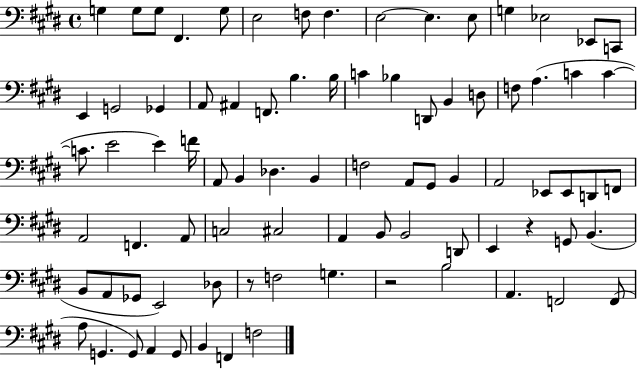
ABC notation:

X:1
T:
M:C
L:1/8
K:E clef=bass
=G,2 =G, =G, F,,3 =G, | E,4 =F, =F,3 | E,4- E,3 E, | =G,2 _E,4 _E,, =C,, |
E,,2 =G,,4 _G,,2 | A,, ^A,,2 =F,,3/2 B,3 B,/2 | =C2 _B,2 =D,, =B,,2 =D, | =F, (A,3 =C2 =C2- |
=C3/2 E4 E2) =F/2 | A,, B,,2 _D,3 B,,2 | =F,4 A,, G,, B,,2 | A,,4 _E,, _E,, =D,, =F,, |
A,,4 =F,,3 A,, | =C,4 ^C,4 | A,,2 B,, B,,4 =D,, | E,,2 z2 =G,, (B,,3 |
B,, A,, _G,, E,,4) _D, | z =F,4 =G,3 | z4 B,4 | A,,3 =F,,4 (=F,, |
A, =G,,3 =G,,) A,,2 =G,, | B,,2 =F,,2 =F,4 |]